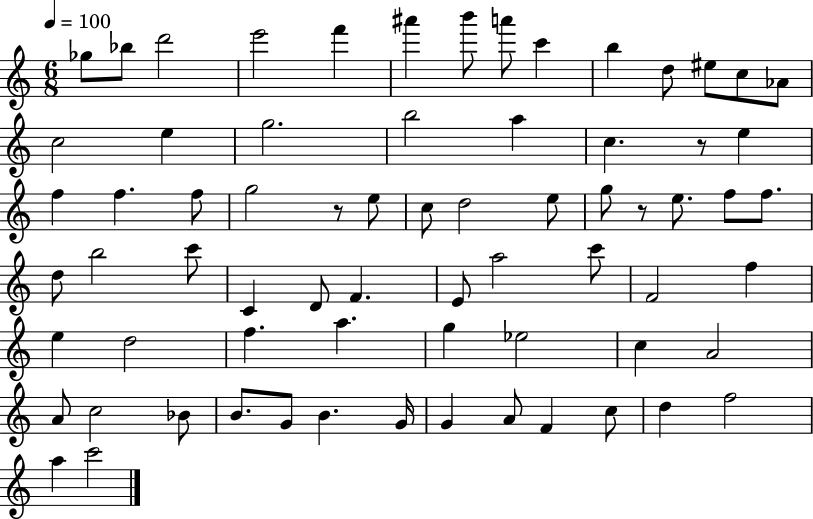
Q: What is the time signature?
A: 6/8